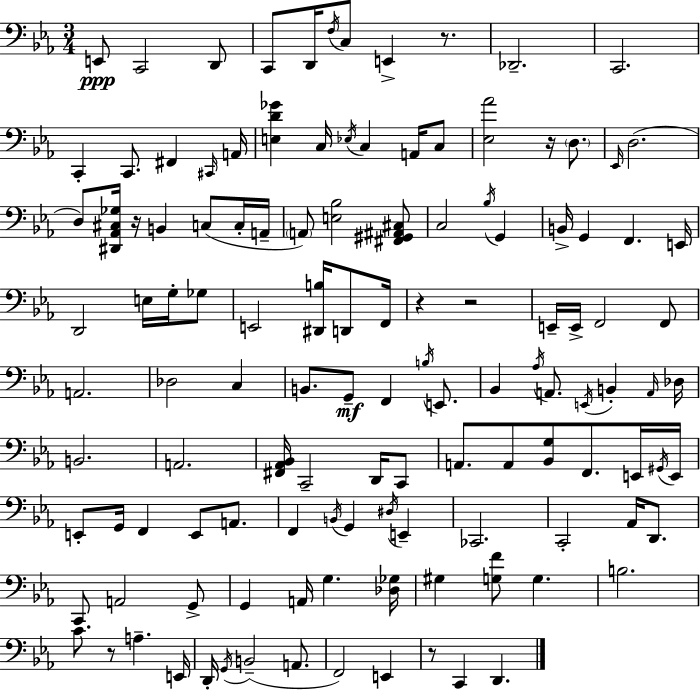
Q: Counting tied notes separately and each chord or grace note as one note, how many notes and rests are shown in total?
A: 124